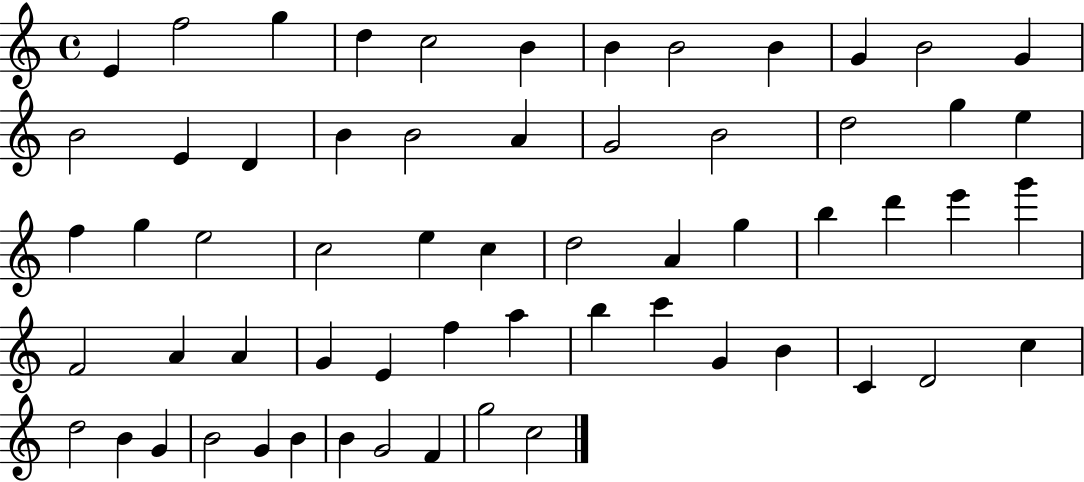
{
  \clef treble
  \time 4/4
  \defaultTimeSignature
  \key c \major
  e'4 f''2 g''4 | d''4 c''2 b'4 | b'4 b'2 b'4 | g'4 b'2 g'4 | \break b'2 e'4 d'4 | b'4 b'2 a'4 | g'2 b'2 | d''2 g''4 e''4 | \break f''4 g''4 e''2 | c''2 e''4 c''4 | d''2 a'4 g''4 | b''4 d'''4 e'''4 g'''4 | \break f'2 a'4 a'4 | g'4 e'4 f''4 a''4 | b''4 c'''4 g'4 b'4 | c'4 d'2 c''4 | \break d''2 b'4 g'4 | b'2 g'4 b'4 | b'4 g'2 f'4 | g''2 c''2 | \break \bar "|."
}